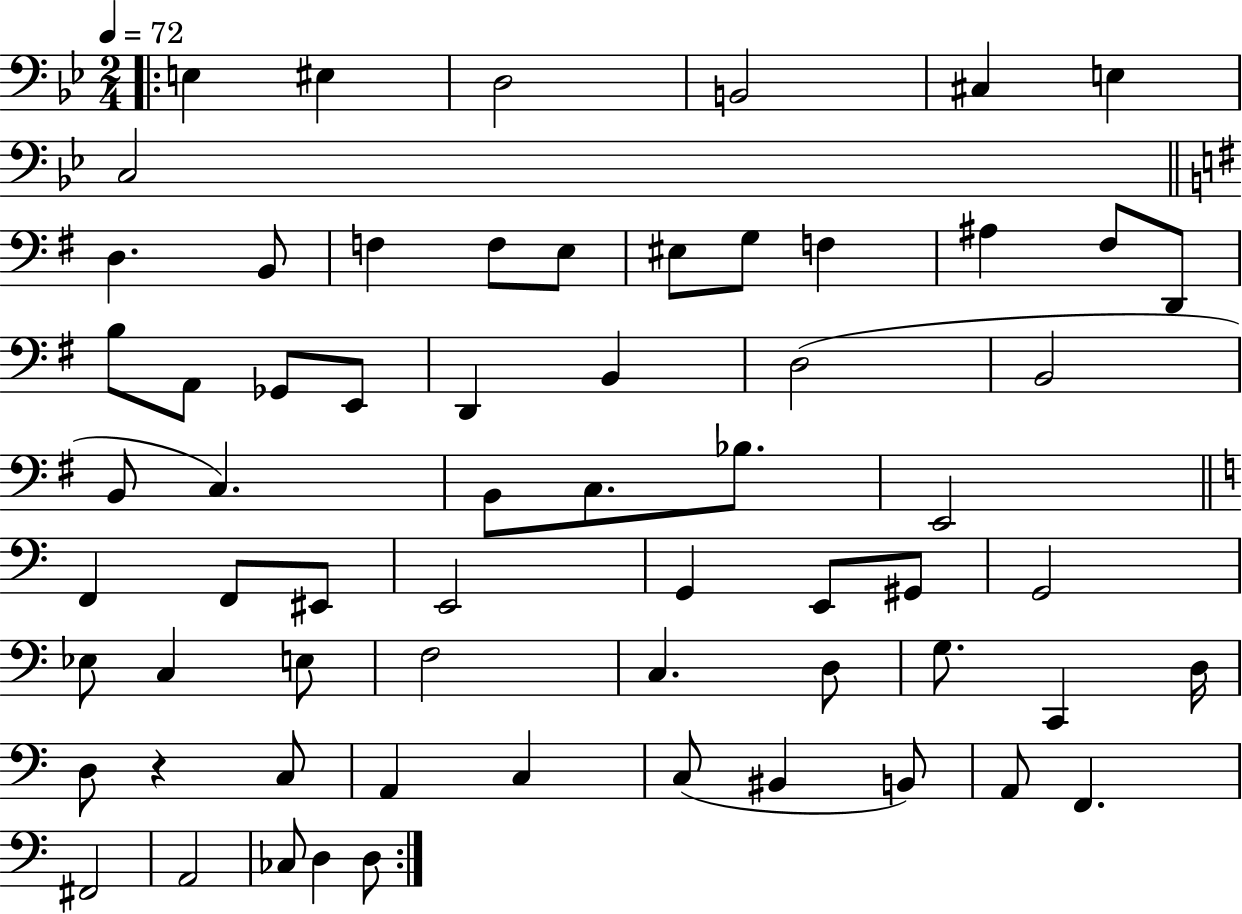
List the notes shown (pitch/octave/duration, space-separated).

E3/q E#3/q D3/h B2/h C#3/q E3/q C3/h D3/q. B2/e F3/q F3/e E3/e E#3/e G3/e F3/q A#3/q F#3/e D2/e B3/e A2/e Gb2/e E2/e D2/q B2/q D3/h B2/h B2/e C3/q. B2/e C3/e. Bb3/e. E2/h F2/q F2/e E#2/e E2/h G2/q E2/e G#2/e G2/h Eb3/e C3/q E3/e F3/h C3/q. D3/e G3/e. C2/q D3/s D3/e R/q C3/e A2/q C3/q C3/e B#2/q B2/e A2/e F2/q. F#2/h A2/h Cb3/e D3/q D3/e